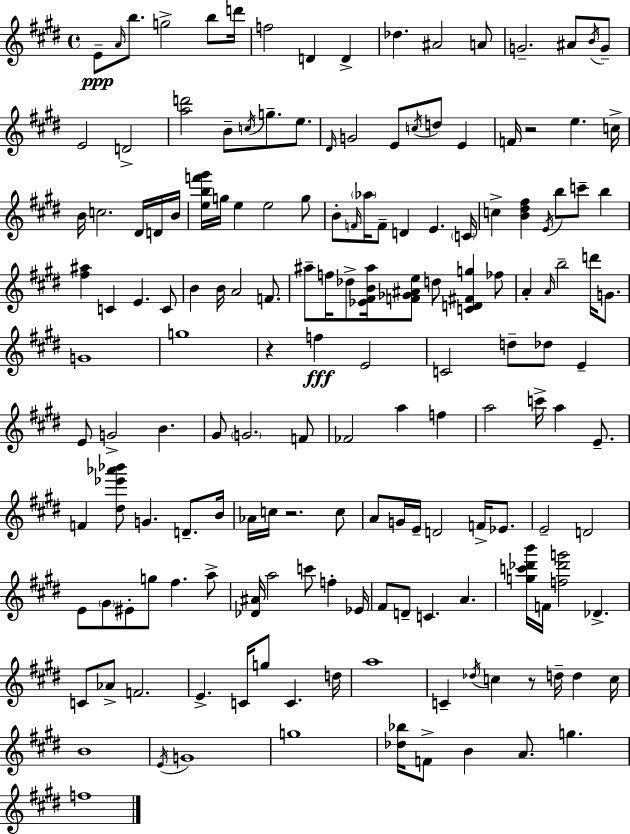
E4/e {A4/s} B5/e. G5/h B5/e D6/s F5/h D4/q D4/q Db5/q. A#4/h A4/e G4/h. A#4/e {B4/s} G4/e E4/h D4/h [A5,D6]/h B4/e {C5/s} G5/e. E5/e. {D#4/s} G4/h E4/e {C5/s} D5/e E4/q F4/s R/h E5/q. C5/s B4/s C5/h. D#4/s D4/s B4/s [E5,B5,F6,G#6]/s G5/s E5/q E5/h G5/e B4/e {F4/s} Ab5/s F4/e D4/q E4/q. C4/s C5/q [B4,D#5,F#5]/q {E4/s} B5/e C6/e B5/q [F#5,A#5]/q C4/q E4/q. C4/e B4/q B4/s A4/h F4/e. A#5/e F5/s Db5/e [Eb4,F#4,B4,A#5]/s [F4,Gb4,A#4,E5]/e D5/e [C4,D4,F#4,G5]/q Fb5/e A4/q {A4/s} B5/h D6/s G4/e. G4/w G5/w R/q F5/q E4/h C4/h D5/e Db5/e E4/q E4/e G4/h B4/q. G#4/e G4/h. F4/e Fb4/h A5/q F5/q A5/h C6/s A5/q E4/e. F4/q [D#5,Eb6,Ab6,Bb6]/e G4/q. D4/e. B4/s Ab4/s C5/s R/h. C5/e A4/e G4/s E4/s D4/h F4/s Eb4/e. E4/h D4/h E4/e G#4/e E#4/e G5/e F#5/q. A5/e [Db4,A#4]/s A5/h C6/e F5/q Eb4/s F#4/e D4/e C4/q. A4/q. [G5,C6,Db6,B6]/s F4/s [F5,Db6,G6]/h Db4/q. C4/e Ab4/e F4/h. E4/q. C4/s G5/e C4/q. D5/s A5/w C4/q {Db5/s} C5/q R/e D5/s D5/q C5/s B4/w {E4/s} G4/w G5/w [Db5,Bb5]/s F4/e B4/q A4/e. G5/q. F5/w